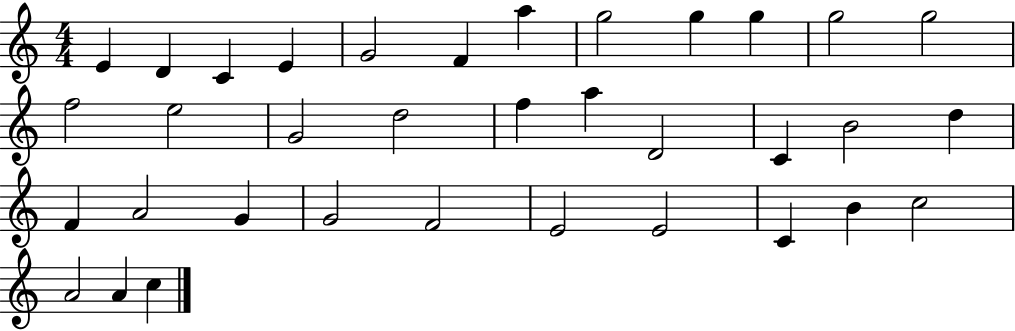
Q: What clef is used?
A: treble